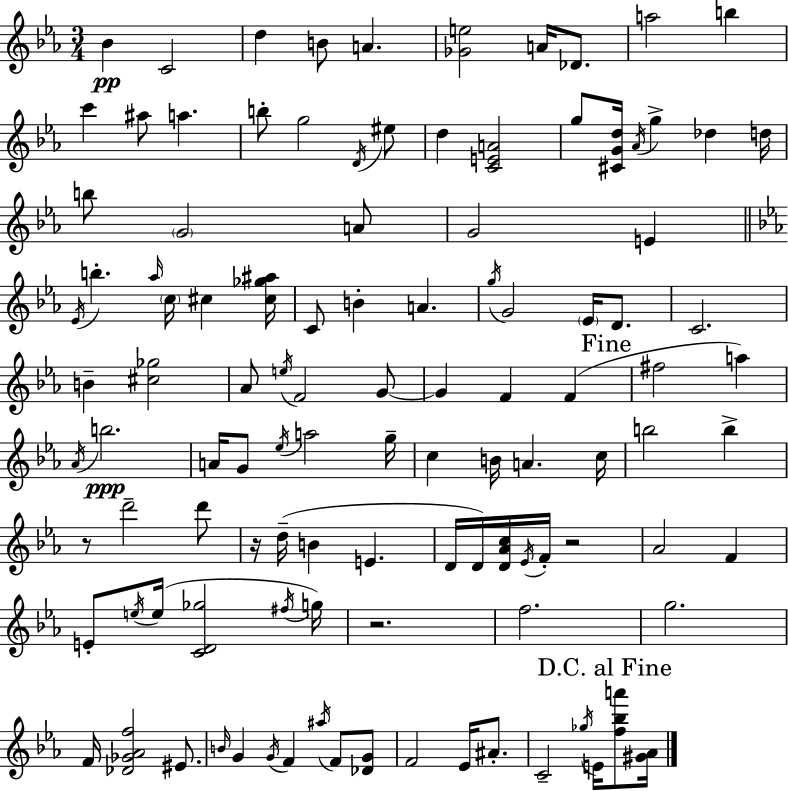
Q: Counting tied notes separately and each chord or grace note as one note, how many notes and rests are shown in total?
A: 110